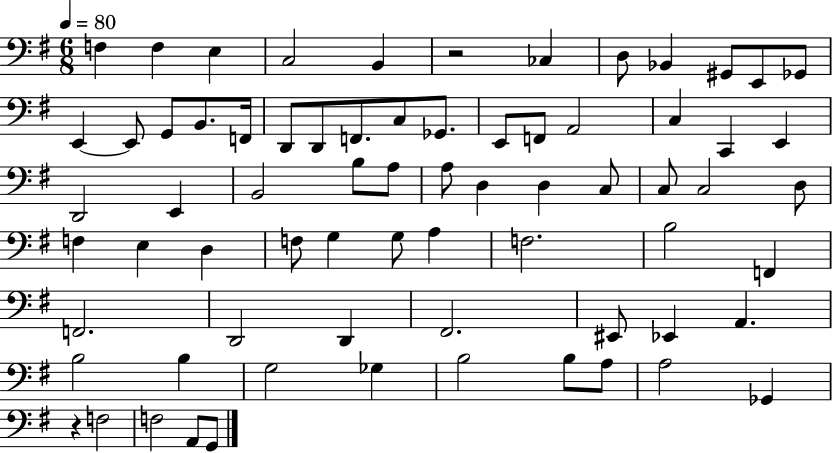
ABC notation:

X:1
T:
M:6/8
L:1/8
Q:1/4=80
K:G clef=bass
=F,2 =F,2 E,2 | C,4 B,,2 | z4 _C,2 | D, _B,,2 ^G,, E,, _G,, |
E,,2- E,, G,, B,,3/2 =F,,/2 | D,, D,, =F,,3/2 C, _G,,3/2 | E,, =F,, A,,4 | C,2 C,,2 E,,2 |
D,,4 E,,2 | B,,4 B, A, | A, D,2 D,2 C, | C, C,4 D, |
=F,2 E,2 D,2 | =F, G,2 G, A,2 | =F,6 | B,4 =F,,2 |
=F,,6 | D,,4 D,,2 | F,,6 | ^E,, _E,,2 A,,3 |
B,4 B,2 | G,4 _G,2 | B,4 B, A, | A,4 _G,,2 |
z2 =F,4 | =F,4 A,, G,, |]